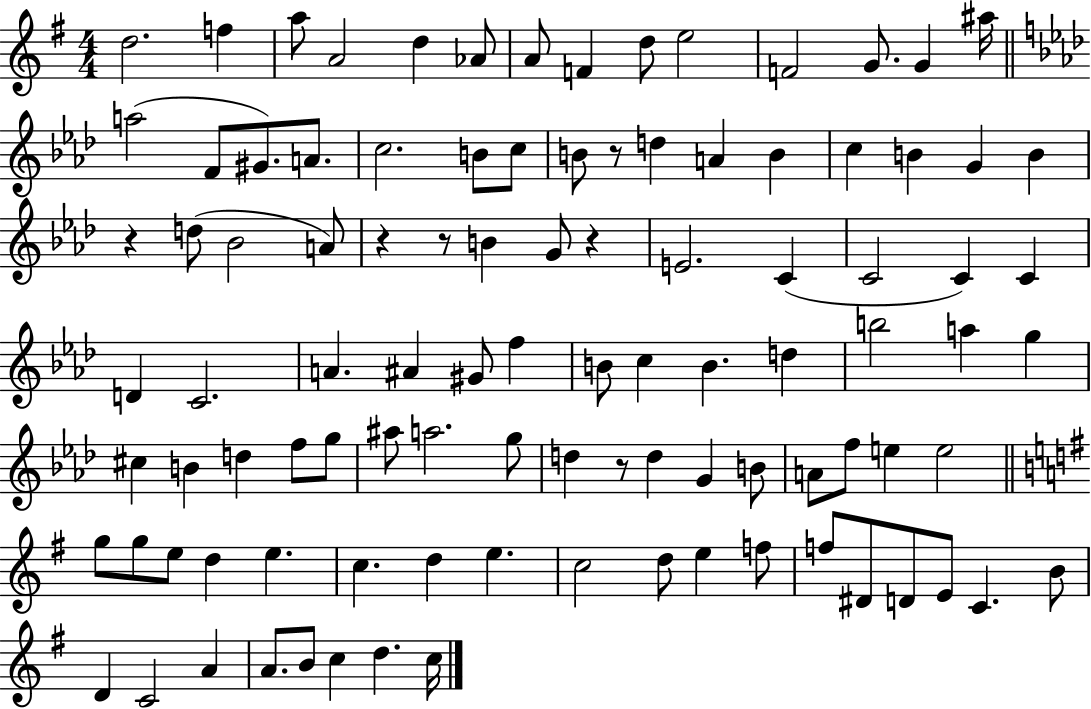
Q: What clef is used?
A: treble